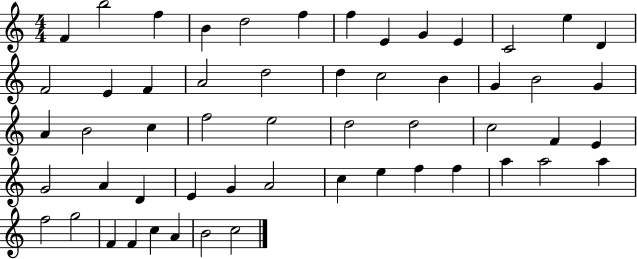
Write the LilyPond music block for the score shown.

{
  \clef treble
  \numericTimeSignature
  \time 4/4
  \key c \major
  f'4 b''2 f''4 | b'4 d''2 f''4 | f''4 e'4 g'4 e'4 | c'2 e''4 d'4 | \break f'2 e'4 f'4 | a'2 d''2 | d''4 c''2 b'4 | g'4 b'2 g'4 | \break a'4 b'2 c''4 | f''2 e''2 | d''2 d''2 | c''2 f'4 e'4 | \break g'2 a'4 d'4 | e'4 g'4 a'2 | c''4 e''4 f''4 f''4 | a''4 a''2 a''4 | \break f''2 g''2 | f'4 f'4 c''4 a'4 | b'2 c''2 | \bar "|."
}